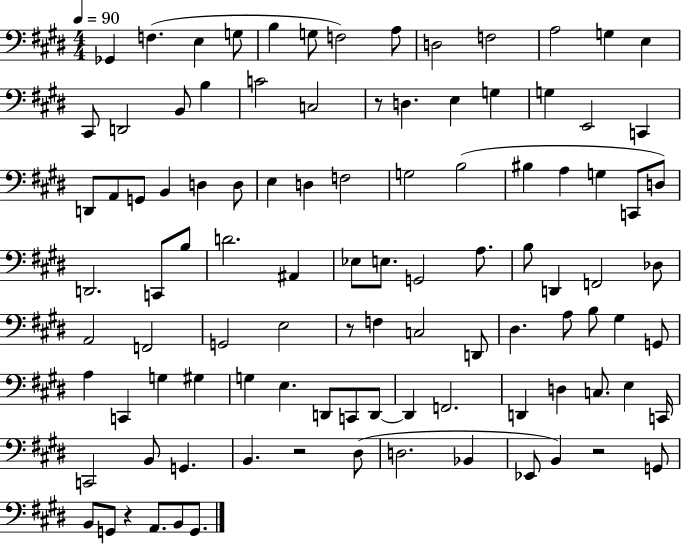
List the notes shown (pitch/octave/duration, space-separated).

Gb2/q F3/q. E3/q G3/e B3/q G3/e F3/h A3/e D3/h F3/h A3/h G3/q E3/q C#2/e D2/h B2/e B3/q C4/h C3/h R/e D3/q. E3/q G3/q G3/q E2/h C2/q D2/e A2/e G2/e B2/q D3/q D3/e E3/q D3/q F3/h G3/h B3/h B#3/q A3/q G3/q C2/e D3/e D2/h. C2/e B3/e D4/h. A#2/q Eb3/e E3/e. G2/h A3/e. B3/e D2/q F2/h Db3/e A2/h F2/h G2/h E3/h R/e F3/q C3/h D2/e D#3/q. A3/e B3/e G#3/q G2/e A3/q C2/q G3/q G#3/q G3/q E3/q. D2/e C2/e D2/e D2/q F2/h. D2/q D3/q C3/e. E3/q C2/s C2/h B2/e G2/q. B2/q. R/h D#3/e D3/h. Bb2/q Eb2/e B2/q R/h G2/e B2/e G2/e R/q A2/e. B2/e G2/e.